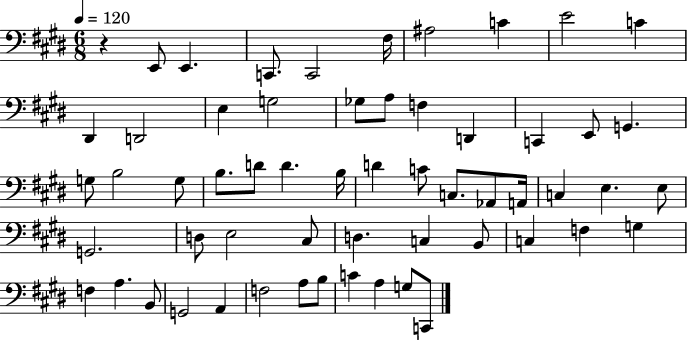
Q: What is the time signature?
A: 6/8